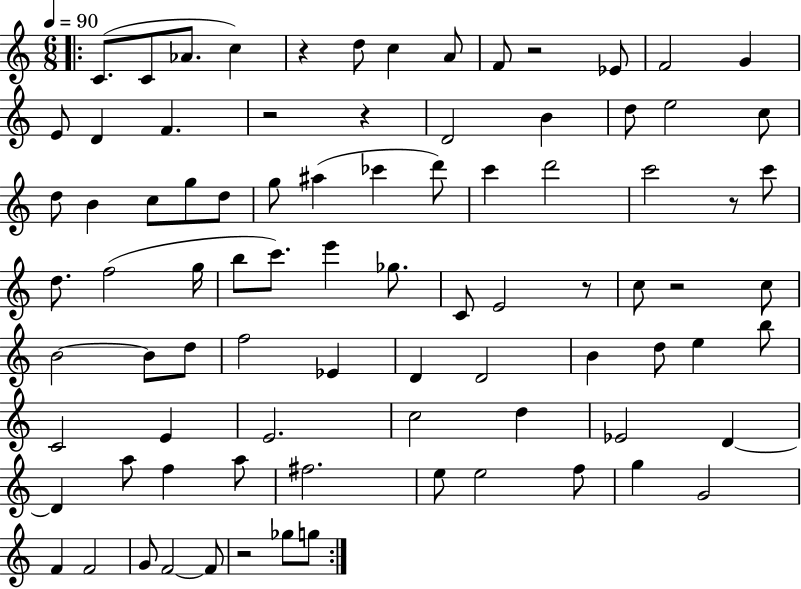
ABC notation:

X:1
T:
M:6/8
L:1/8
Q:1/4=90
K:C
|: (C3/2 C _A3/2 c2) | z2 d c2 A | F z4 _E | F4 G2 |
E D2 F3 | z4 z2 | D4 B2 | d e4 c |
d B2 c g d | g (^a2 _c'2 d') | c'2 d'4 | c'4 z c' |
d3/2 (f4 g/2 | b c'3/2) e'2 _g3/2 | C E4 z | c z4 c |
B4- B d | f4 _E2 | D2 D4 | B2 d e2 b |
C4 E2 | E6 | c4 d2 | _E4 D2- |
D2 a f2 a | ^f6 | e e4 f | g2 G4 |
F2 F4 | G F4- F | z4 _g =g :|